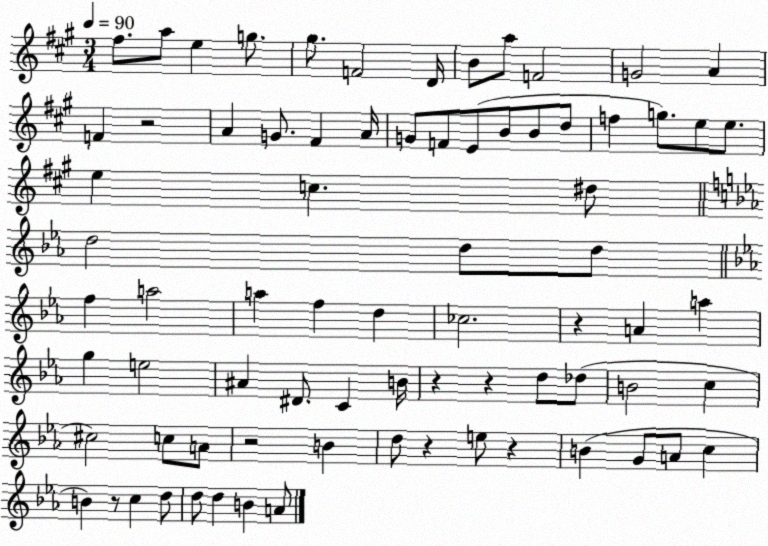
X:1
T:
M:3/4
L:1/8
Q:1/4=90
K:A
f3/2 a e2 =g3/2 | g3/2 =F4 D/2 | B a =F4 | =G4 A2 |
=F2 z4 | A2 =G3/2 F2 A/2 | =G =F (E B B d | =f2 =g3/2) e e3/2 |
e2 =c3 ^d ||
K:Cm
d4 d d ||
K:Eb
f2 =a4 | =a2 f2 d2 | _c6 | z2 =A2 =a2 |
g2 =e4 | ^A2 ^D3/2 C2 =B/2 | z2 z2 d (_d | =B4 c2 |
^c4) =c =A | z4 =B2 | d z2 =e z2 | (=B2 G =A c2 |
=B2) z c2 d | d d2 =B2 =A |]